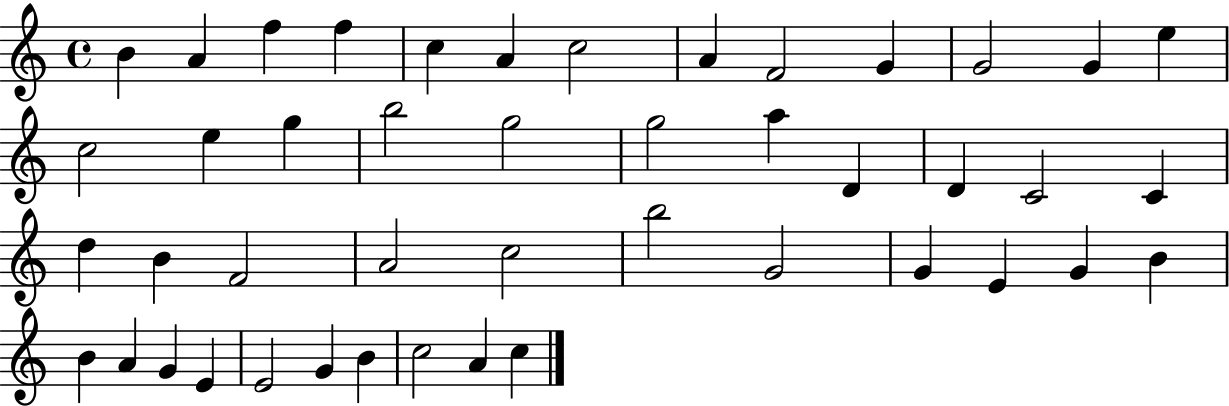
{
  \clef treble
  \time 4/4
  \defaultTimeSignature
  \key c \major
  b'4 a'4 f''4 f''4 | c''4 a'4 c''2 | a'4 f'2 g'4 | g'2 g'4 e''4 | \break c''2 e''4 g''4 | b''2 g''2 | g''2 a''4 d'4 | d'4 c'2 c'4 | \break d''4 b'4 f'2 | a'2 c''2 | b''2 g'2 | g'4 e'4 g'4 b'4 | \break b'4 a'4 g'4 e'4 | e'2 g'4 b'4 | c''2 a'4 c''4 | \bar "|."
}